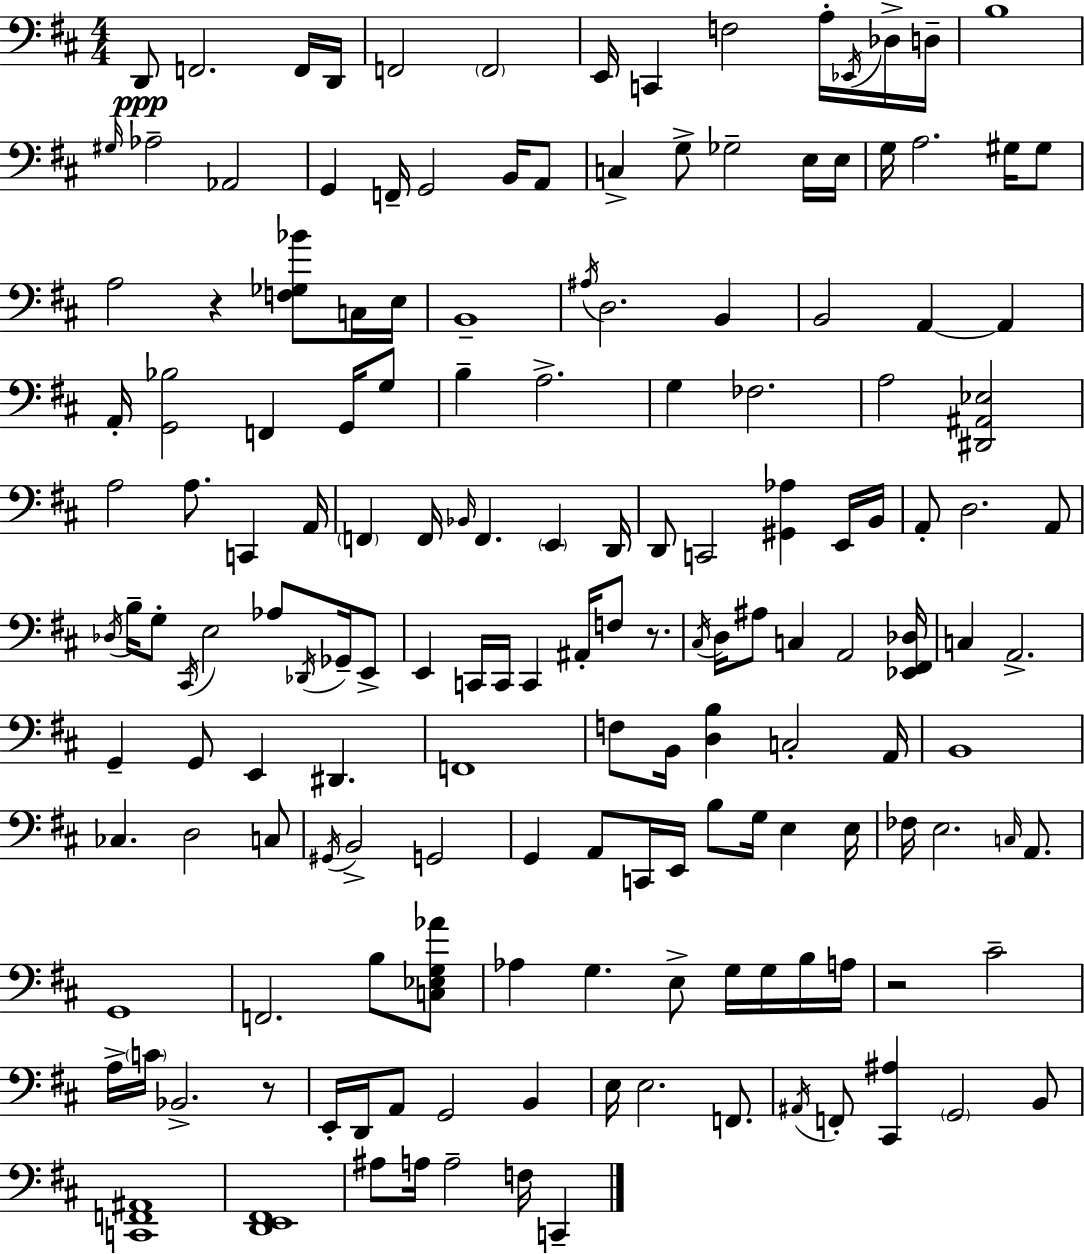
D2/e F2/h. F2/s D2/s F2/h F2/h E2/s C2/q F3/h A3/s {Eb2/s} Db3/s D3/s B3/w {G#3/s} Ab3/h Ab2/h G2/q F2/s G2/h B2/s A2/e C3/q G3/e Gb3/h E3/s E3/s G3/s A3/h. G#3/s G#3/e A3/h R/q [F3,Gb3,Bb4]/e C3/s E3/s B2/w {A#3/s} D3/h. B2/q B2/h A2/q A2/q A2/s [G2,Bb3]/h F2/q G2/s G3/e B3/q A3/h. G3/q Fb3/h. A3/h [D#2,A#2,Eb3]/h A3/h A3/e. C2/q A2/s F2/q F2/s {Bb2/s} F2/q. E2/q D2/s D2/e C2/h [G#2,Ab3]/q E2/s B2/s A2/e D3/h. A2/e {Db3/s} B3/s G3/e {C#2/s} E3/h Ab3/e {Db2/s} Gb2/s E2/e E2/q C2/s C2/s C2/q A#2/s F3/e R/e. {C#3/s} D3/s A#3/e C3/q A2/h [Eb2,F#2,Db3]/s C3/q A2/h. G2/q G2/e E2/q D#2/q. F2/w F3/e B2/s [D3,B3]/q C3/h A2/s B2/w Cb3/q. D3/h C3/e {G#2/s} B2/h G2/h G2/q A2/e C2/s E2/s B3/e G3/s E3/q E3/s Fb3/s E3/h. {C3/s} A2/e. G2/w F2/h. B3/e [C3,Eb3,G3,Ab4]/e Ab3/q G3/q. E3/e G3/s G3/s B3/s A3/s R/h C#4/h A3/s C4/s Bb2/h. R/e E2/s D2/s A2/e G2/h B2/q E3/s E3/h. F2/e. {A#2/s} F2/e [C#2,A#3]/q G2/h B2/e [C2,F2,A#2]/w [D2,E2,F#2]/w A#3/e A3/s A3/h F3/s C2/q